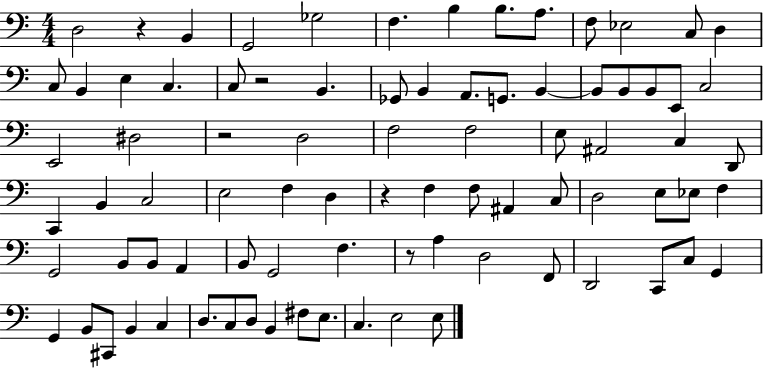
D3/h R/q B2/q G2/h Gb3/h F3/q. B3/q B3/e. A3/e. F3/e Eb3/h C3/e D3/q C3/e B2/q E3/q C3/q. C3/e R/h B2/q. Gb2/e B2/q A2/e. G2/e. B2/q B2/e B2/e B2/e E2/e C3/h E2/h D#3/h R/h D3/h F3/h F3/h E3/e A#2/h C3/q D2/e C2/q B2/q C3/h E3/h F3/q D3/q R/q F3/q F3/e A#2/q C3/e D3/h E3/e Eb3/e F3/q G2/h B2/e B2/e A2/q B2/e G2/h F3/q. R/e A3/q D3/h F2/e D2/h C2/e C3/e G2/q G2/q B2/e C#2/e B2/q C3/q D3/e. C3/e D3/e B2/q F#3/e E3/e. C3/q. E3/h E3/e